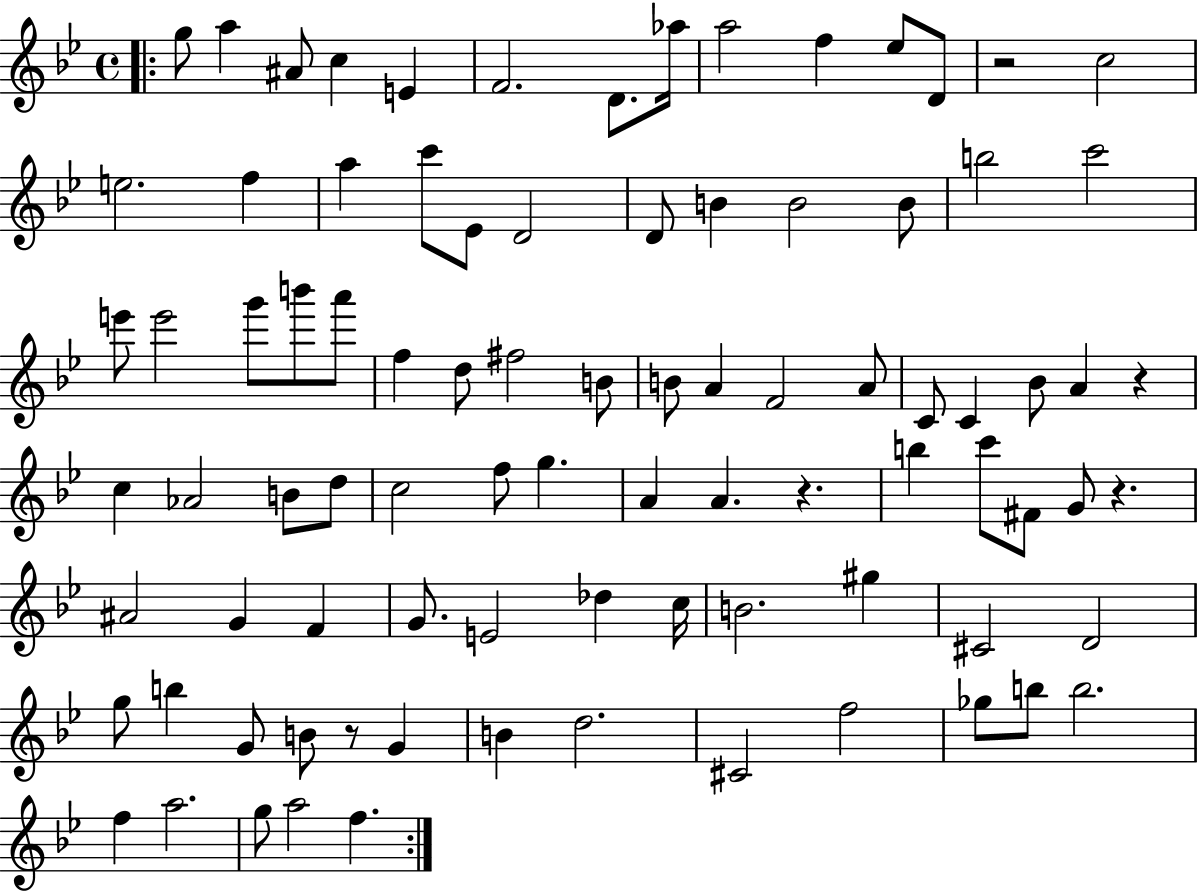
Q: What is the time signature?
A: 4/4